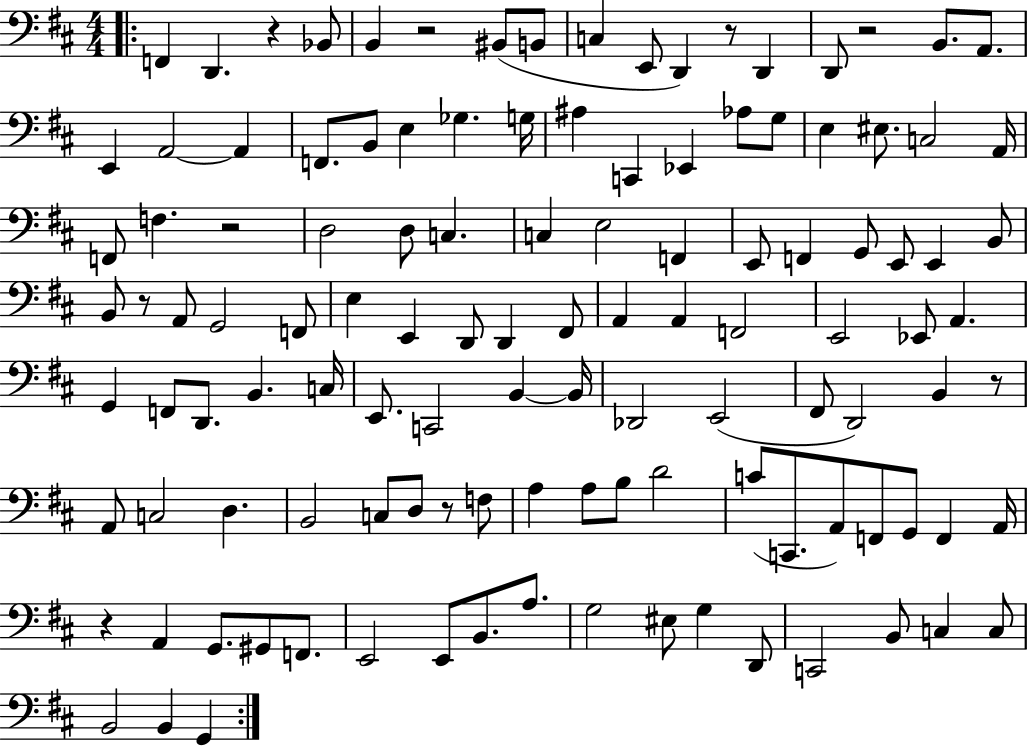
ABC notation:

X:1
T:
M:4/4
L:1/8
K:D clef=bass
|: =F,,2 D,,3 z2 _B,, | B,,2 z4 (^B,, =B,, | =C,2 E,, D,,2) z D,,2 | D,, z4 B,,3/2 A,,3/2 |
E,,2 A,,4- A,,2 | =F,,3/2 B,, E,2 _G,3 =G,/2 | ^A,2 =C,,2 _E,,2 _A, G, | E,2 ^E,3/2 =C,4 A,,/2 |
=F,, =F,3 z4 | D,4 D, =C,3 | =C,2 E,4 =F,,2 | E,, =F,,2 G,, E,, E,,2 B,, |
B,, z A,, G,,4 =F,, | E,2 E,,2 D,, D,,2 F,, | A,,2 A,,2 =F,,4 | E,,4 _E,, A,,3 |
G,,2 =F,, D,,3/2 B,,3 =C,/2 | E,,3/2 =C,,4 B,,2- B,,/2 | _D,,4 (E,,4 | F,, D,,4) B,,2 z |
A,, =C,4 D,3 | B,,4 =C, D, z =F, | A,2 A, B, D4 | (=C =C,,3/2 A,,) =F,, G,, =F,,2 A,,/2 |
z2 A,,2 G,,3/2 ^G,, =F,,3/2 | E,,4 E,, B,,3/2 A,3/2 | G,4 ^E, G,2 D,, | =C,,4 B,, =C,2 =C, |
B,,4 B,,2 G,,2 :|